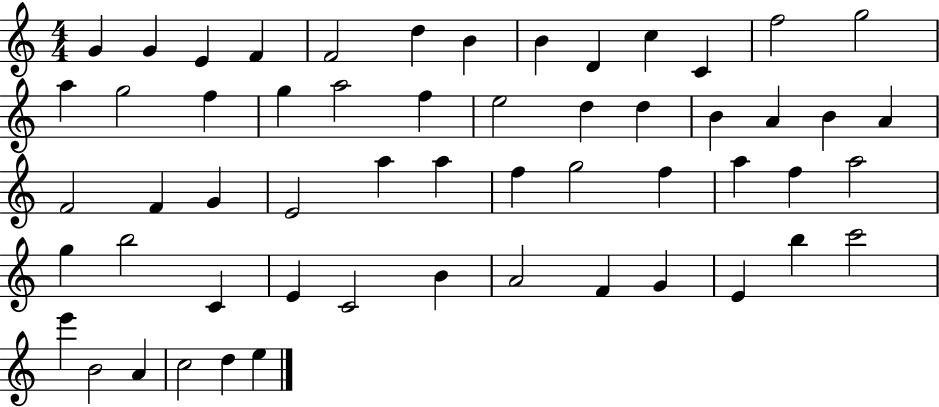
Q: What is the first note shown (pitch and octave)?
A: G4